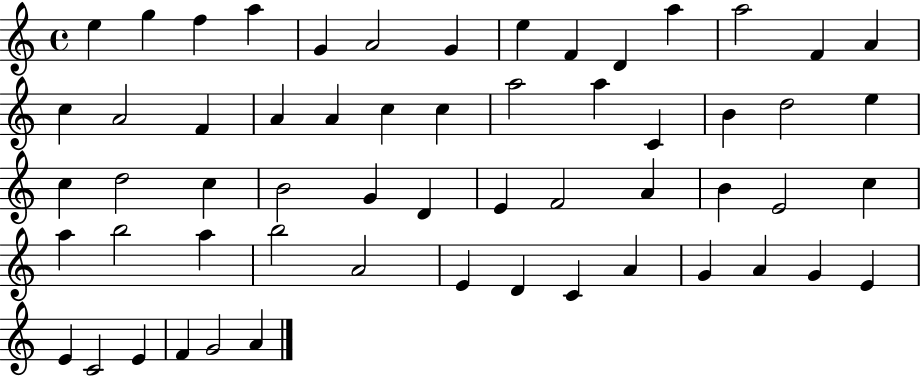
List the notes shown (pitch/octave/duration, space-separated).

E5/q G5/q F5/q A5/q G4/q A4/h G4/q E5/q F4/q D4/q A5/q A5/h F4/q A4/q C5/q A4/h F4/q A4/q A4/q C5/q C5/q A5/h A5/q C4/q B4/q D5/h E5/q C5/q D5/h C5/q B4/h G4/q D4/q E4/q F4/h A4/q B4/q E4/h C5/q A5/q B5/h A5/q B5/h A4/h E4/q D4/q C4/q A4/q G4/q A4/q G4/q E4/q E4/q C4/h E4/q F4/q G4/h A4/q